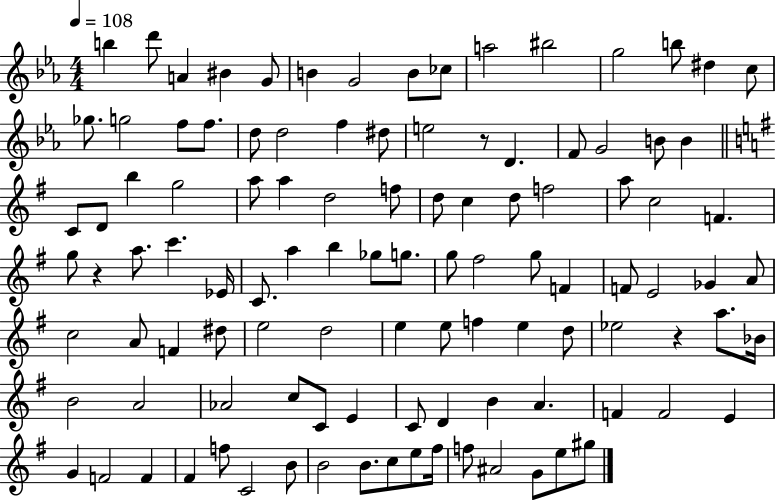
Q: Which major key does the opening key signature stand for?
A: Eb major